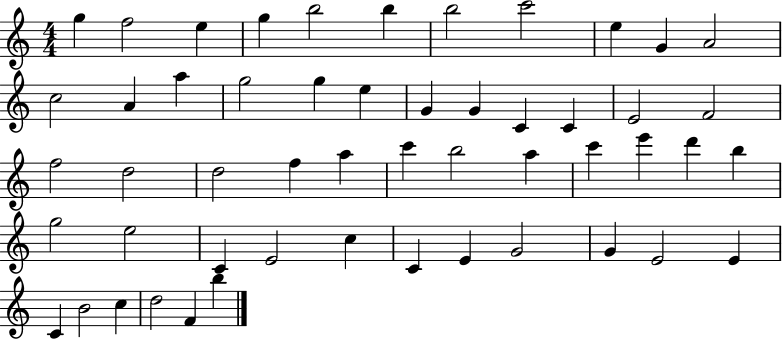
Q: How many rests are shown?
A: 0